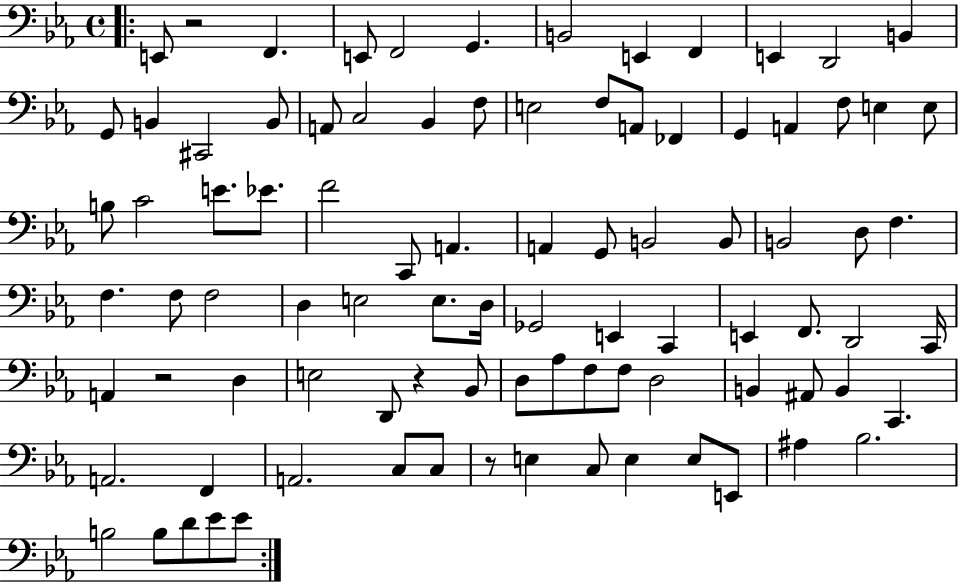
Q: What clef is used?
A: bass